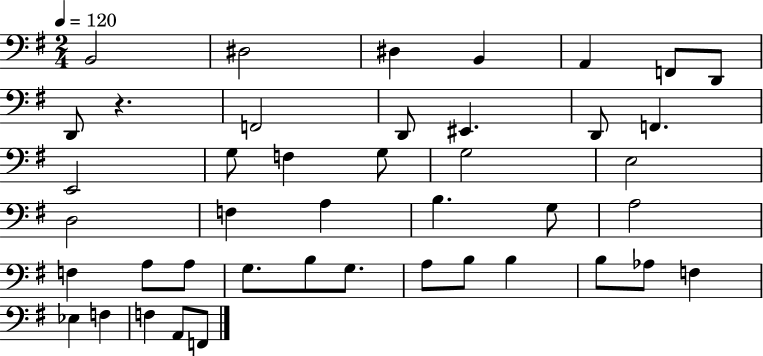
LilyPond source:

{
  \clef bass
  \numericTimeSignature
  \time 2/4
  \key g \major
  \tempo 4 = 120
  b,2 | dis2 | dis4 b,4 | a,4 f,8 d,8 | \break d,8 r4. | f,2 | d,8 eis,4. | d,8 f,4. | \break e,2 | g8 f4 g8 | g2 | e2 | \break d2 | f4 a4 | b4. g8 | a2 | \break f4 a8 a8 | g8. b8 g8. | a8 b8 b4 | b8 aes8 f4 | \break ees4 f4 | f4 a,8 f,8 | \bar "|."
}